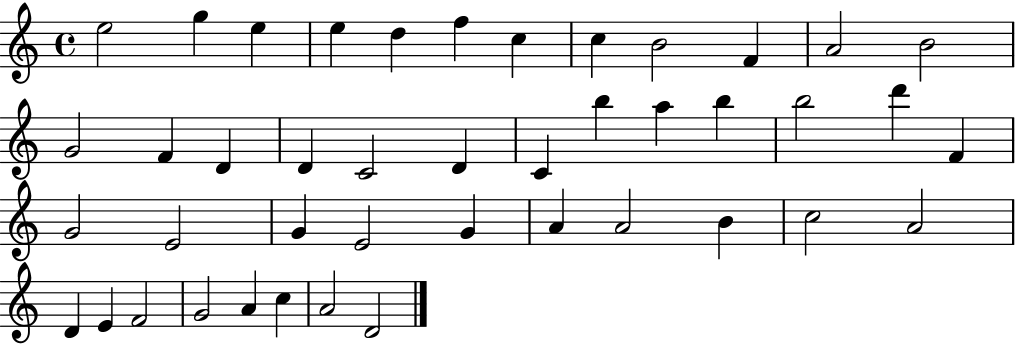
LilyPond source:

{
  \clef treble
  \time 4/4
  \defaultTimeSignature
  \key c \major
  e''2 g''4 e''4 | e''4 d''4 f''4 c''4 | c''4 b'2 f'4 | a'2 b'2 | \break g'2 f'4 d'4 | d'4 c'2 d'4 | c'4 b''4 a''4 b''4 | b''2 d'''4 f'4 | \break g'2 e'2 | g'4 e'2 g'4 | a'4 a'2 b'4 | c''2 a'2 | \break d'4 e'4 f'2 | g'2 a'4 c''4 | a'2 d'2 | \bar "|."
}